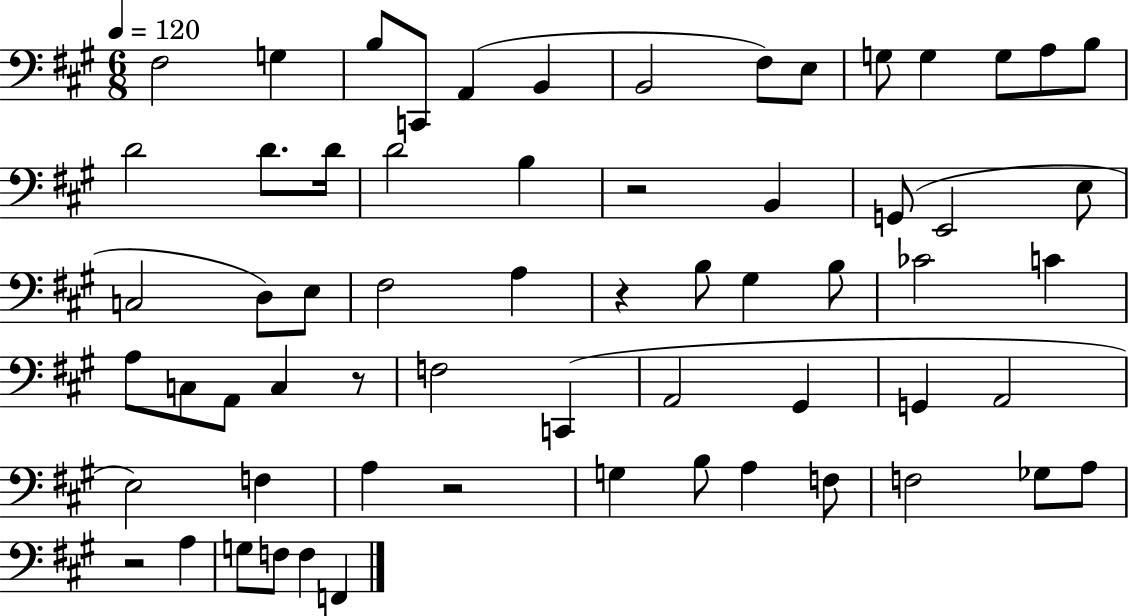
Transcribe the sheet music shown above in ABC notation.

X:1
T:
M:6/8
L:1/8
Q:1/4=120
K:A clef=bass
F,4 =G,2 | B, =C,, (A,,2 B,,2 | B,,4 F,) E, | =G, =G,2 =G, A, B, |
D4 D3/2 D/2 | D4 B,2 | z4 B,,2 | (=G,, E,,4 E, |
=C,4 D,) E, | F,4 A,2 | z2 B, G,2 B, | _C4 =C2 |
A, =C, A,, =C,2 z | =F,4 (=C,,2 | A,,4 G,,2 | =G,,2 A,,4 |
E,4) =F,2 | A,2 z4 | =G,2 B, A,2 =F, | =F,4 _G, A, |
z4 A,2 | =G, =F, =F,2 =F,,2 |]